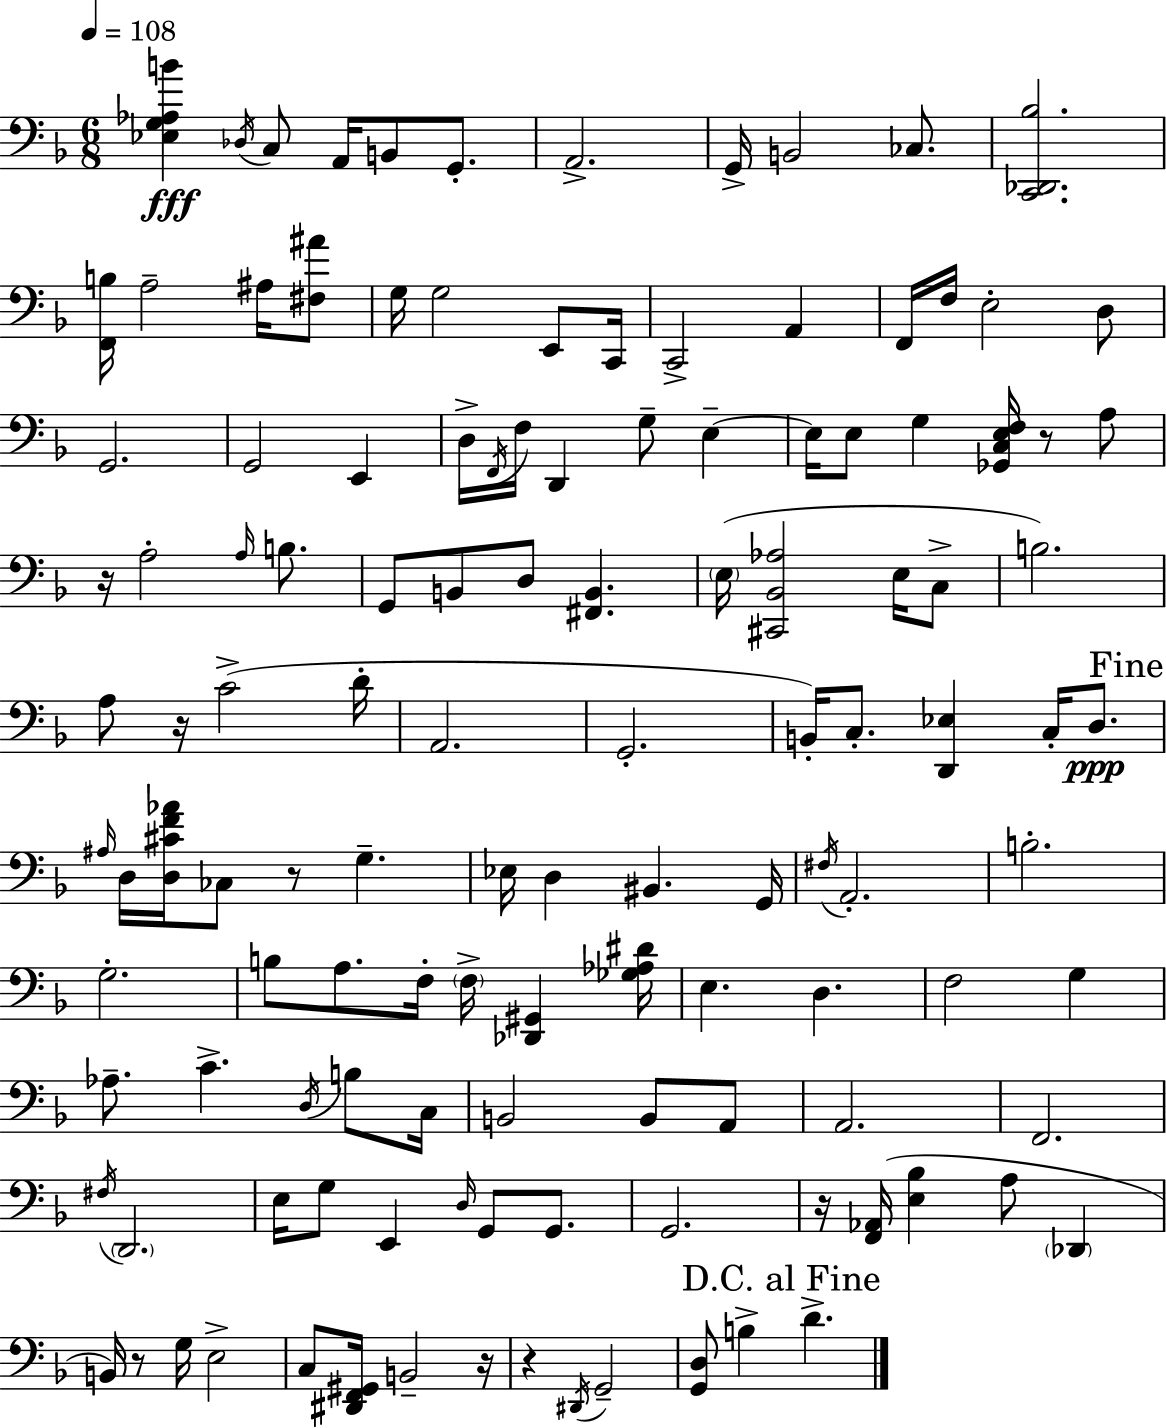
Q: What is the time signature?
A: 6/8